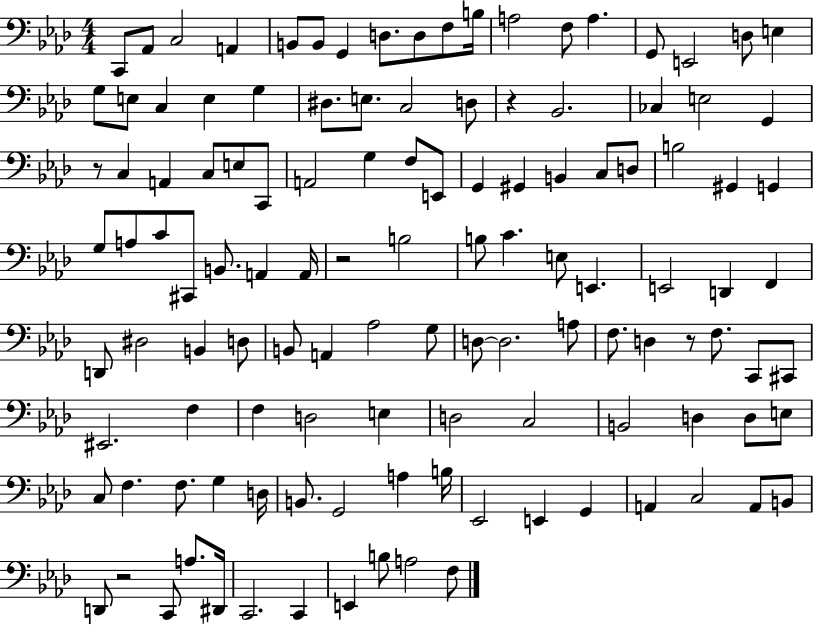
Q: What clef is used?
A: bass